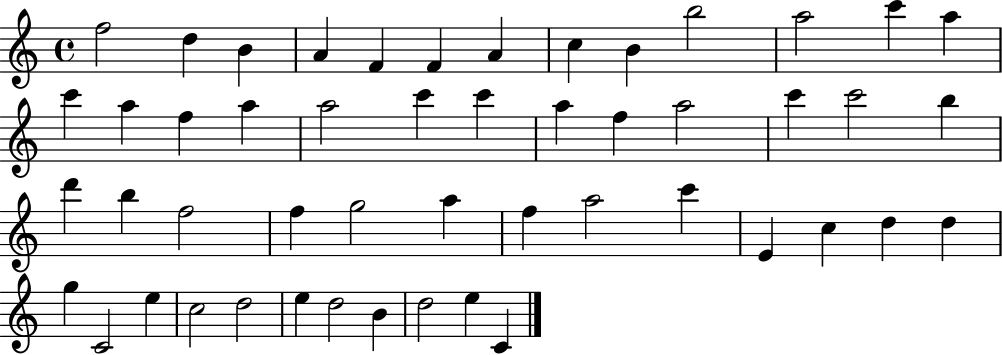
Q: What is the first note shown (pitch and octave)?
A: F5